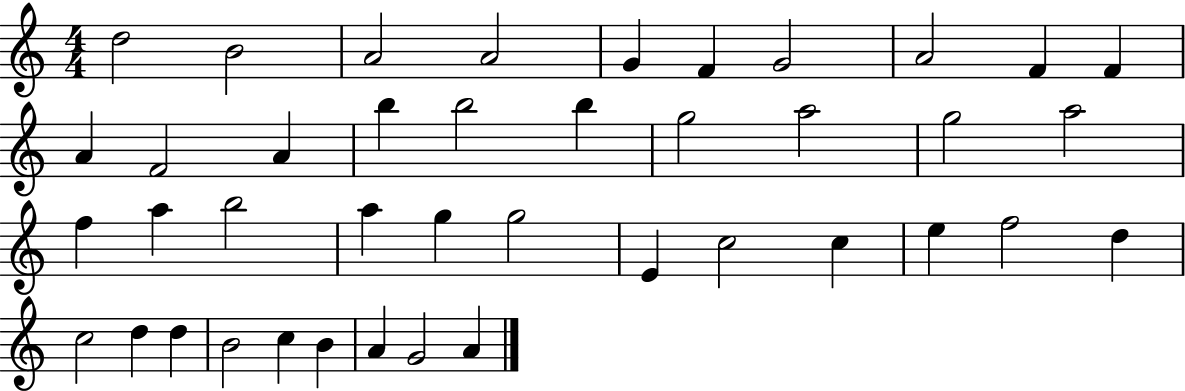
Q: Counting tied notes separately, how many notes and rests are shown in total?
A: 41